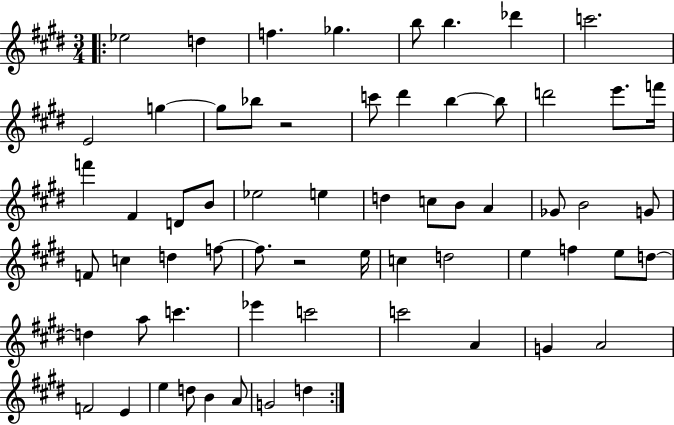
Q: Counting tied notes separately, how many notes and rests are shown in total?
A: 63